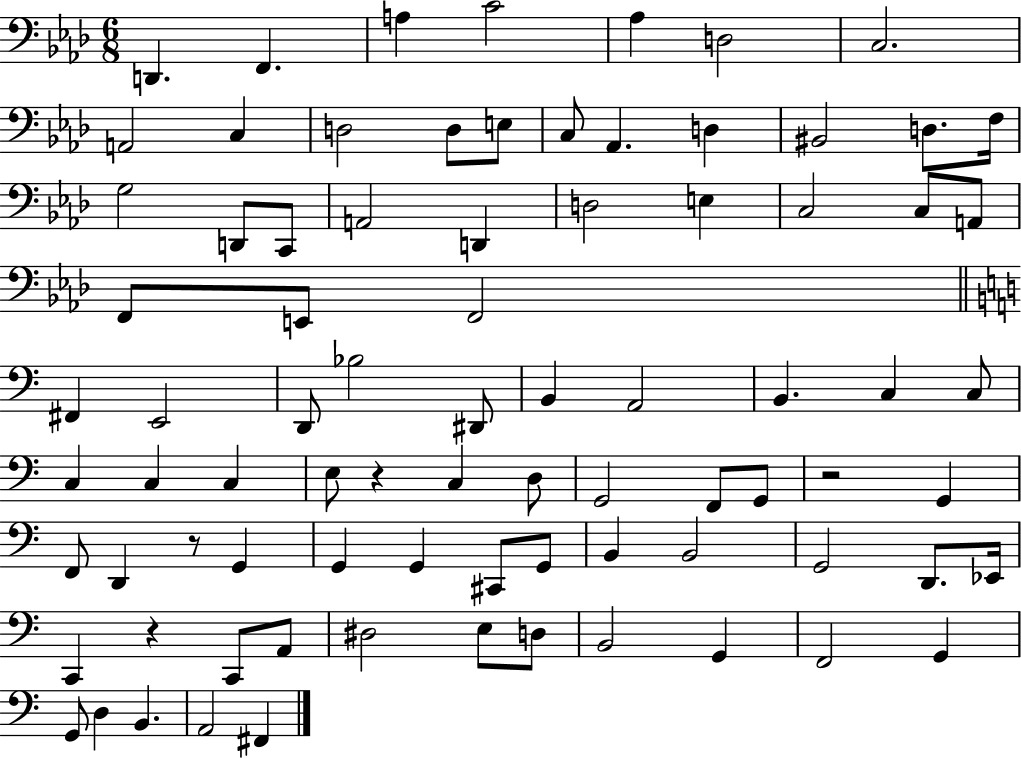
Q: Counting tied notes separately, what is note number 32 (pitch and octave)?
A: F#2